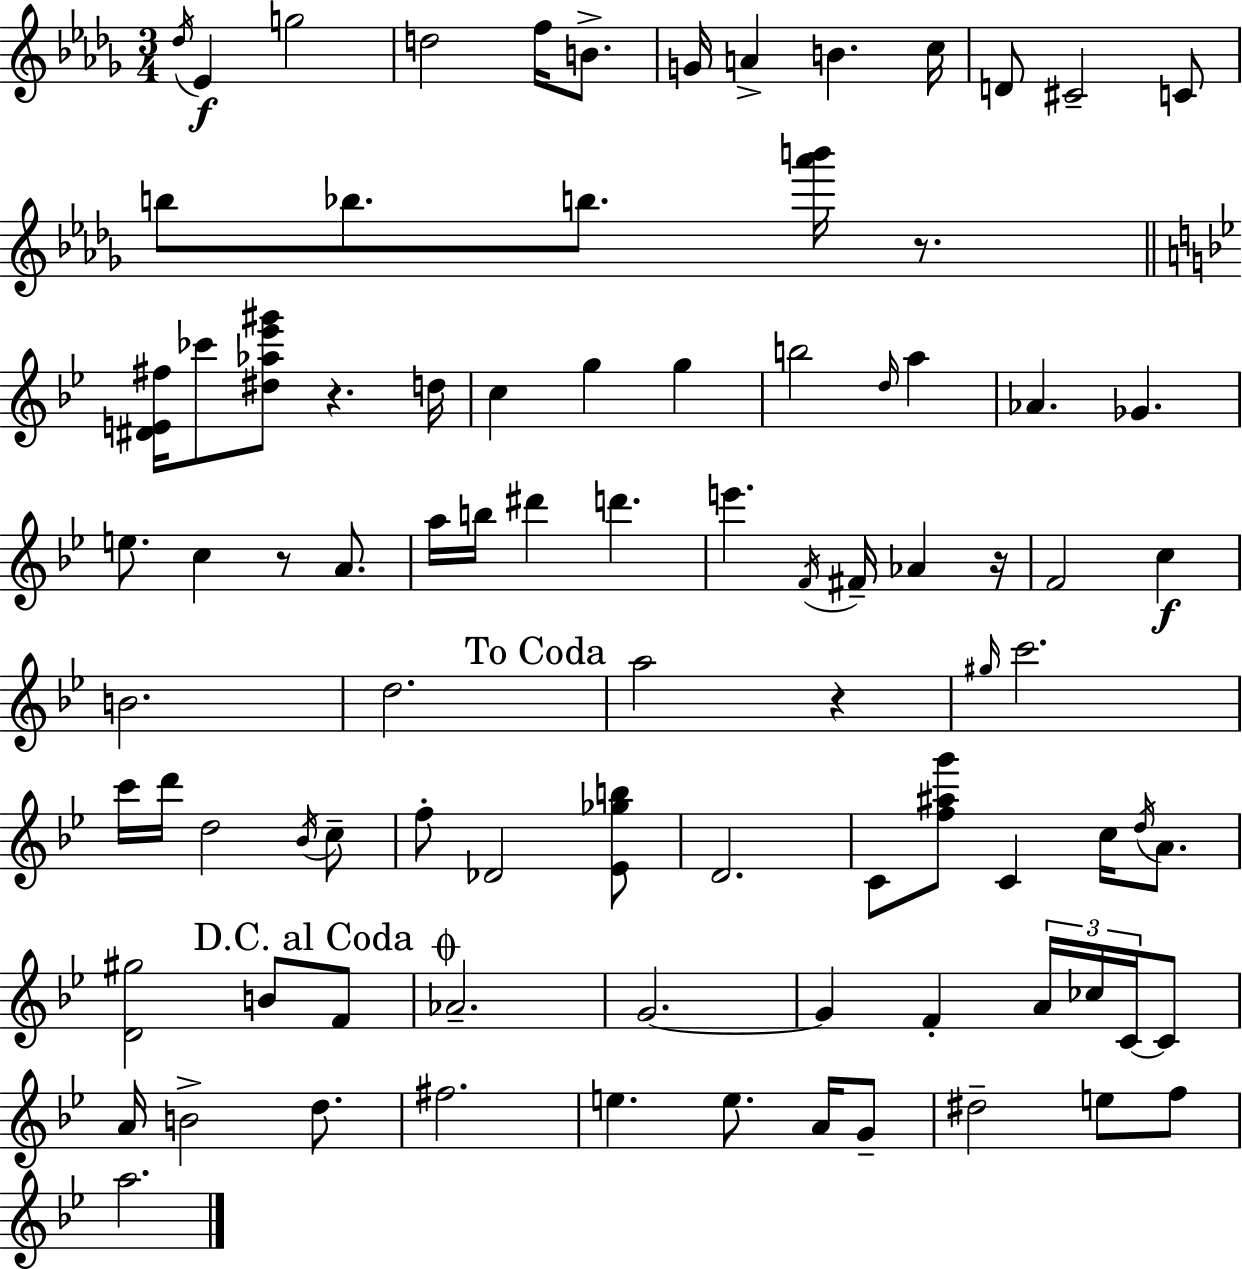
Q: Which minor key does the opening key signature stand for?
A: Bb minor